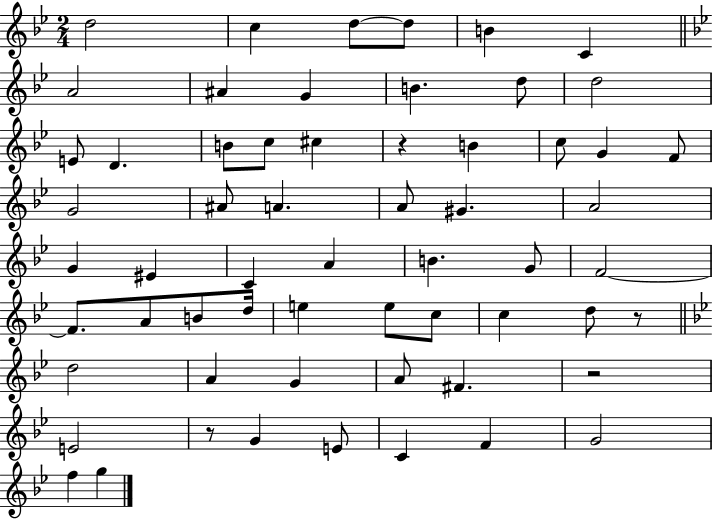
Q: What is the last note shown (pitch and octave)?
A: G5